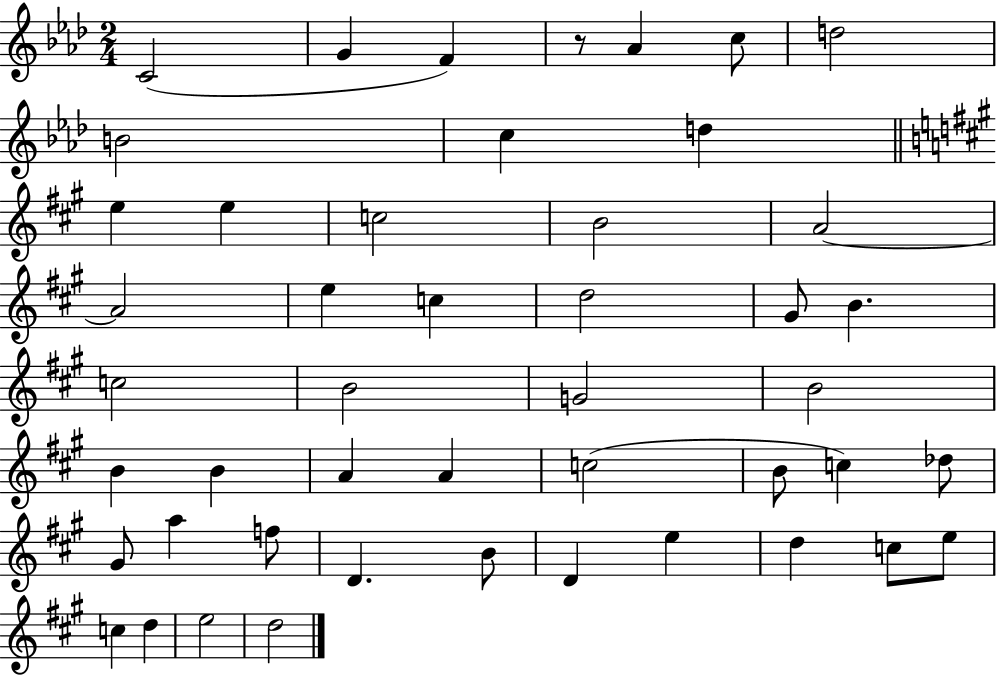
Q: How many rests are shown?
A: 1